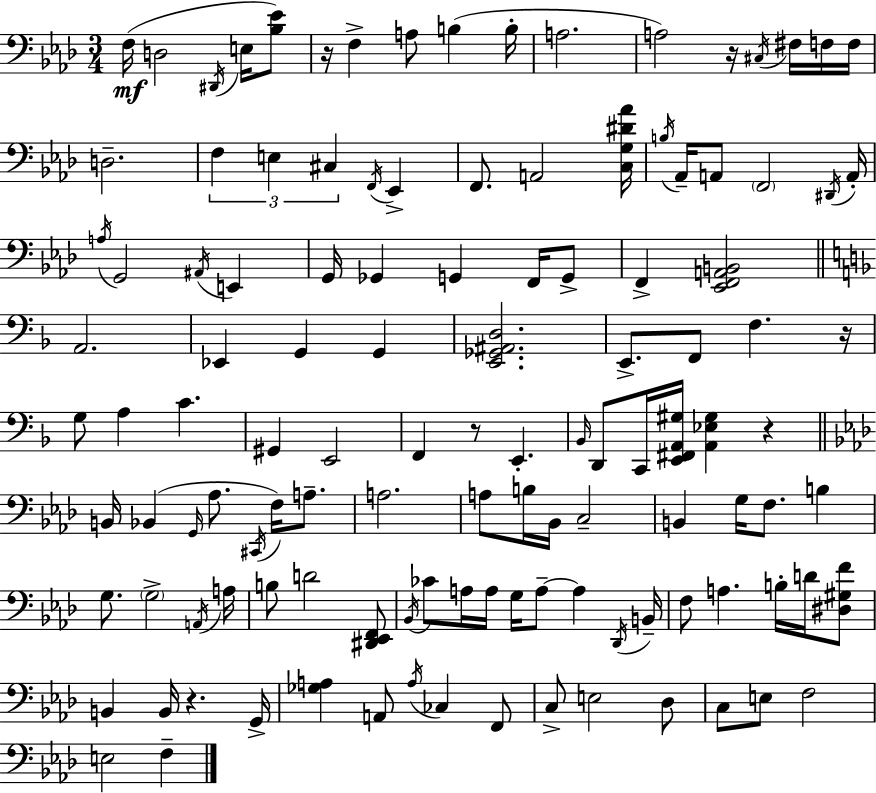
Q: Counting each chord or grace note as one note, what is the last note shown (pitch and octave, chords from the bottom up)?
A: F3